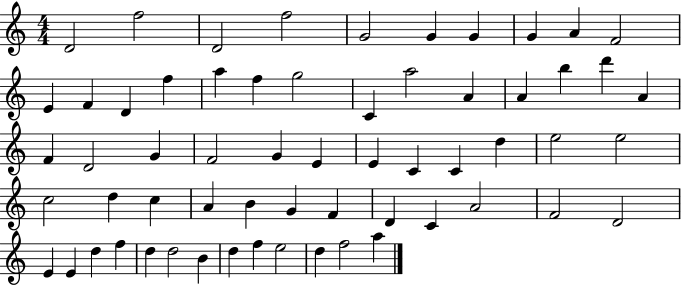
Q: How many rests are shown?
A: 0